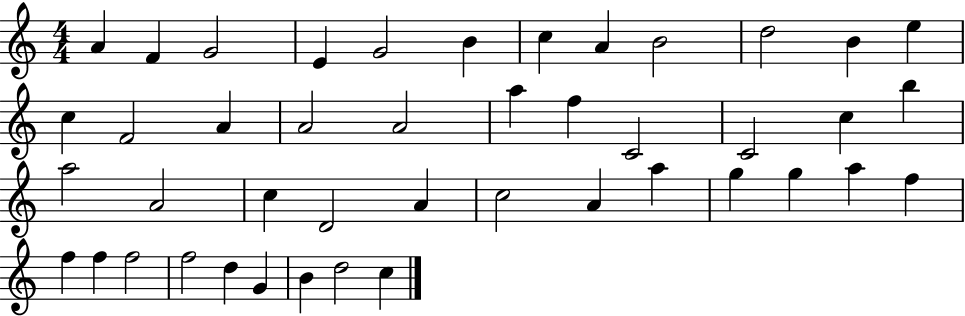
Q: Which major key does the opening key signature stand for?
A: C major